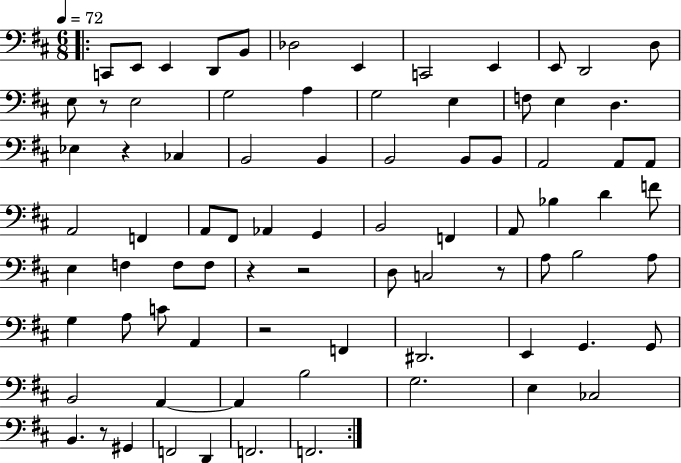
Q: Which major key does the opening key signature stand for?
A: D major